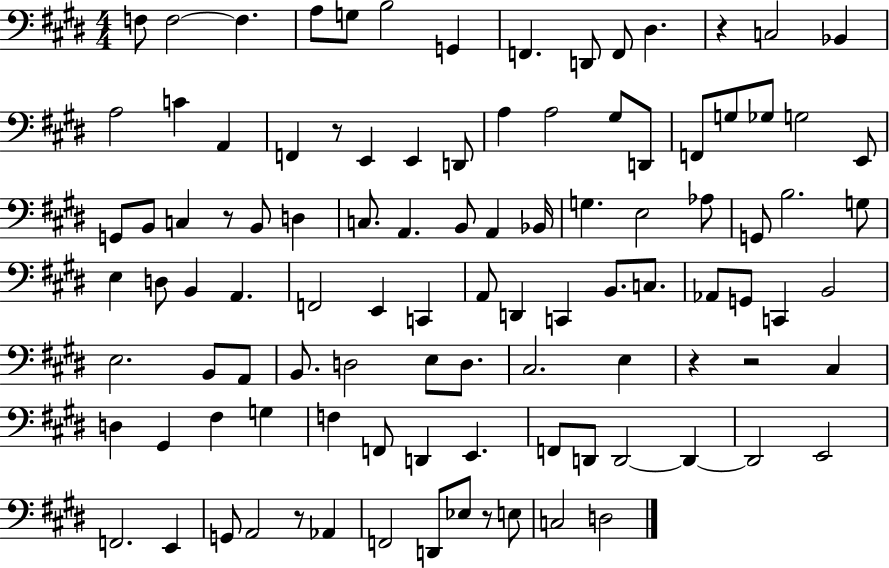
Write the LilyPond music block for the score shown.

{
  \clef bass
  \numericTimeSignature
  \time 4/4
  \key e \major
  f8 f2~ f4. | a8 g8 b2 g,4 | f,4. d,8 f,8 dis4. | r4 c2 bes,4 | \break a2 c'4 a,4 | f,4 r8 e,4 e,4 d,8 | a4 a2 gis8 d,8 | f,8 g8 ges8 g2 e,8 | \break g,8 b,8 c4 r8 b,8 d4 | c8. a,4. b,8 a,4 bes,16 | g4. e2 aes8 | g,8 b2. g8 | \break e4 d8 b,4 a,4. | f,2 e,4 c,4 | a,8 d,4 c,4 b,8. c8. | aes,8 g,8 c,4 b,2 | \break e2. b,8 a,8 | b,8. d2 e8 d8. | cis2. e4 | r4 r2 cis4 | \break d4 gis,4 fis4 g4 | f4 f,8 d,4 e,4. | f,8 d,8 d,2~ d,4~ | d,2 e,2 | \break f,2. e,4 | g,8 a,2 r8 aes,4 | f,2 d,8 ees8 r8 e8 | c2 d2 | \break \bar "|."
}